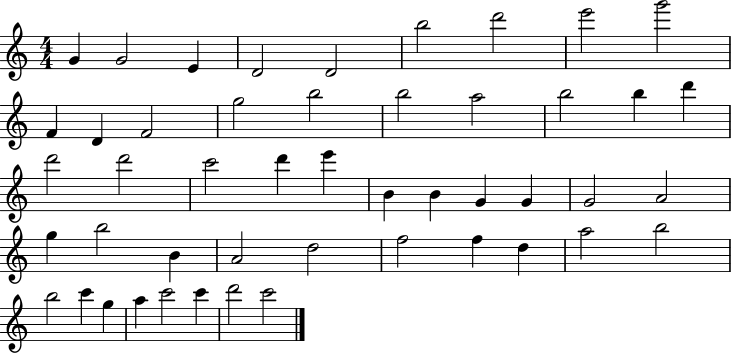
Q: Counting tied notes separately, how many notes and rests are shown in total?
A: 48